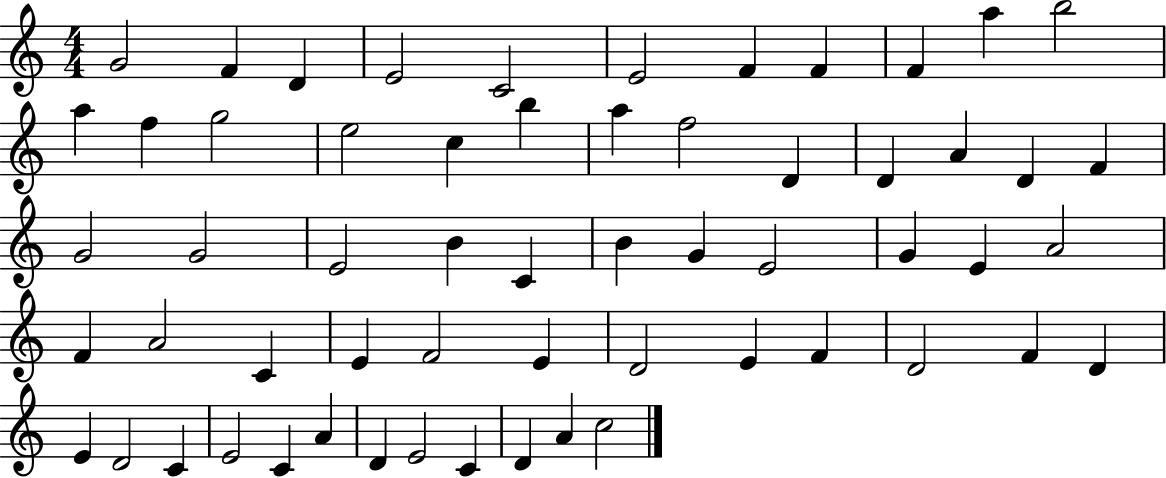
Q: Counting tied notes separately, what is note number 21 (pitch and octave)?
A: D4